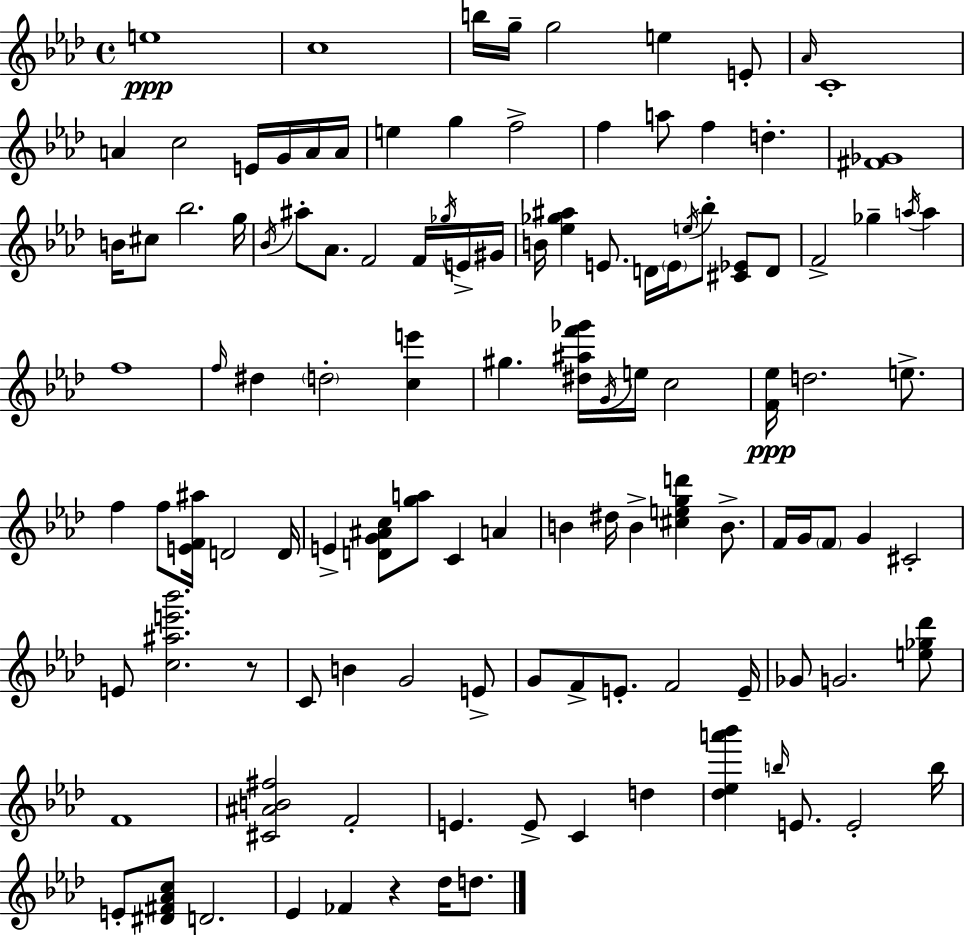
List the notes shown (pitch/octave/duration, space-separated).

E5/w C5/w B5/s G5/s G5/h E5/q E4/e {Ab4/s} C4/w A4/q C5/h E4/s G4/s A4/s A4/s E5/q G5/q F5/h F5/q A5/e F5/q D5/q. [F#4,Gb4]/w B4/s C#5/e Bb5/h. G5/s {Bb4/s} A#5/e Ab4/e. F4/h F4/s {Gb5/s} E4/s G#4/s B4/s [Eb5,Gb5,A#5]/q E4/e. D4/s E4/s {E5/s} Bb5/e [C#4,Eb4]/e D4/e F4/h Gb5/q {A5/s} A5/q F5/w {F5/s} D#5/q D5/h [C5,E6]/q G#5/q. [D#5,A#5,F6,Gb6]/s {G4/s} E5/s C5/h [F4,Eb5]/s D5/h. E5/e. F5/q F5/e [E4,F4,A#5]/s D4/h D4/s E4/q [D4,G4,A#4,C5]/e [G5,A5]/e C4/q A4/q B4/q D#5/s B4/q [C#5,E5,G5,D6]/q B4/e. F4/s G4/s F4/e G4/q C#4/h E4/e [C5,A#5,E6,Bb6]/h. R/e C4/e B4/q G4/h E4/e G4/e F4/e E4/e. F4/h E4/s Gb4/e G4/h. [E5,Gb5,Db6]/e F4/w [C#4,A#4,B4,F#5]/h F4/h E4/q. E4/e C4/q D5/q [Db5,Eb5,A6,Bb6]/q {B5/s} E4/e. E4/h B5/s E4/e [D#4,F#4,Ab4,C5]/e D4/h. Eb4/q Fb4/q R/q Db5/s D5/e.